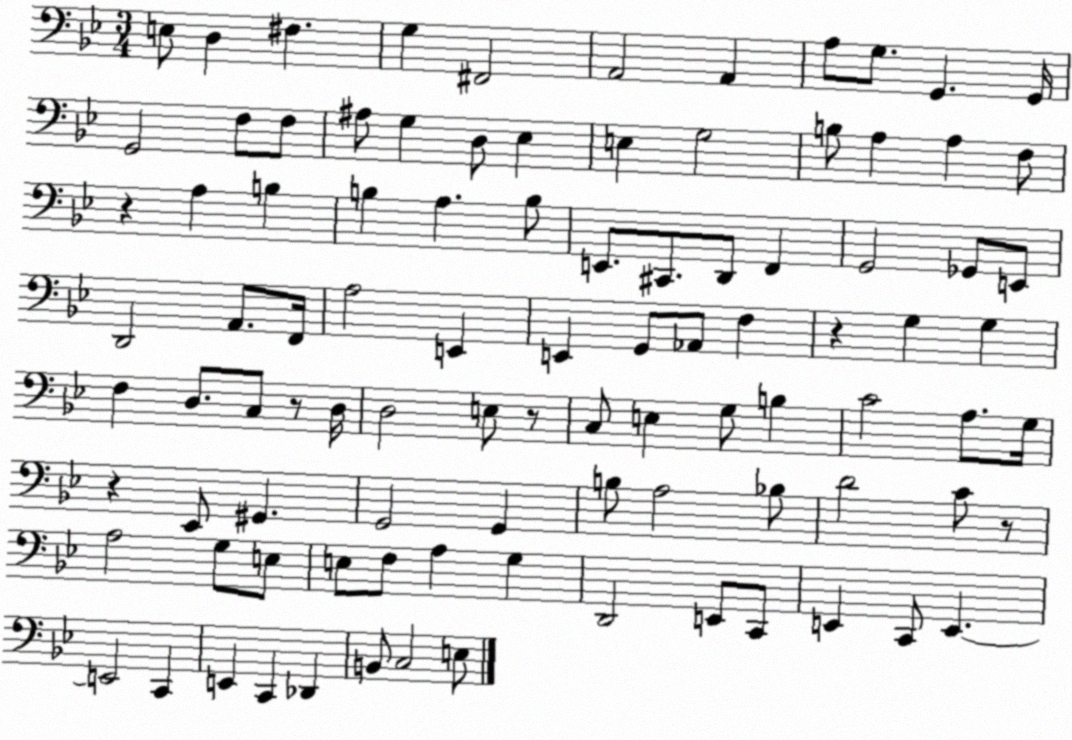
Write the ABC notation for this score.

X:1
T:
M:3/4
L:1/8
K:Bb clef=bass
=E, D,2 ^F,3 | G,2 ^F,,4 | A,,4 A,,2 | A, G,3/2 G,,3 G,,/2 |
G,,4 F, F, | ^A, G,2 D, E,2 | =E,2 G,4 | =B, A,2 A,2 F, |
z2 A,2 =B,2 | =B,2 A,3 =B, | =E,,3/2 ^C,,3/2 D,, F,,2 | G,,4 _G,, =E,, |
D,,4 A,,3/2 F,,/2 | A,4 =E,,2 | =E,,2 G,, _A,, F,2 | z2 G,2 G,2 |
F,2 D,3/2 C, z D,/2 | D,4 =E, z | C, =E,2 G, =B,2 | C4 A,3/2 G,/2 |
z2 E,, ^G,,3 | G,,4 G,,2 | =B, A,4 _B, | D4 C z |
A,4 G, =E, | =E, F, A,2 G,2 | D,,4 =E,, C,, | =E,,2 C,, =E,,3- |
=E,,4 C,,2 | =E,,2 C,,2 _D,,2 | =B,, C,4 =E, |]